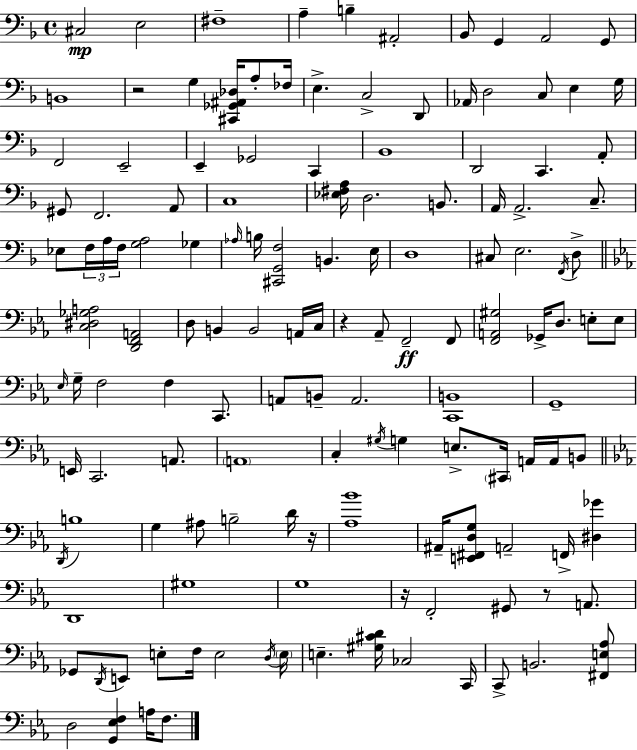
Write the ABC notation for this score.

X:1
T:
M:C
L:1/8
K:F clef=bass
!mp!^C,4 E,4 | !tenuto!^F,8 | !tenuto!A,2 !tenuto!=B,2 .^A,,4 | B,, G,,2 A,,4 G,, |
=B,,8 | z4 G,2 [^C,,_G,,^A,,_D,]/2 .=A, _F,/2 | !accent!E,3 !accent!C,4 D,, | _A,,/2 D,4 C, E,2 G,/2 |
F,,4 !tenuto!E,,4 | !tenuto!E,,2 _G,,4 C,,2 | B,,8 | D,,4 C,,3 .A,, |
^G,, F,,6 A,, | C,8 | [_E,^F,A,]/2 D,6 =B,,3/2 | A,,/2 !accent!A,,6 !tenuto!C,3/2 |
_E, (3F,/2 A,/2 F,/2 [G,A,]4 _G,2 | {_A,/2} =B,/2 [^C,,G,,F,]4 =B,,3 E,/2 | D,8 | ^C, E,6 {/F,,/2} !accent!D, ||
K:Eb clef=bass
[C,^D,_G,=A,]4 [=D,,F,,=A,,]4 | D, =B,,2 =B,,4 =A,,/2 C,/2 | z2 !tenuto!A,, !ff!!tenuto!F,,4 F,, | [F,,=A,,^G,]4 !accent!_G,,/2 D,3/2 .=E, =E, |
{E,/2} !tenuto!G,/2 F,4 F,2 C,,3/2 | =A,, !tenuto!=B,, =A,,6 | [C,,=B,,]8 | !tenuto!G,,8 |
=E,,/2 C,,6 =A,,3/2 | =A,,8 | .C,2 {/^G,/2} =G,2 !accent!=E,3/2 ^C,,/2 =A,,/2 =A,,/2 =B,, ||
K:Eb clef=bass
{/D,,/2} =B,8 | G,2 ^A, !tenuto!=B,4 D/2 z/2 | [A,B]8 | !tenuto!^A,,/2 [=E,,^F,,D,G,] !tenuto!=A,,4 !accent!=F,,/2 [^D,_G]2 |
D,,8 | ^G,8 | G,8 | z/2 .F,,4 ^G,, z =A,,3/2 |
_G,, {/D,,/2} =E,, .=E, F,/2 =E,4 {/D,/2} =E,/2 | !tenuto!=E,3 [^G,^CD]/2 _C,4 =C,,/2 | !accent!C,, =B,,6 [^F,,=E,A,] | D,4 [G,,E,F,]2 =A,/2 F,3/2 |]